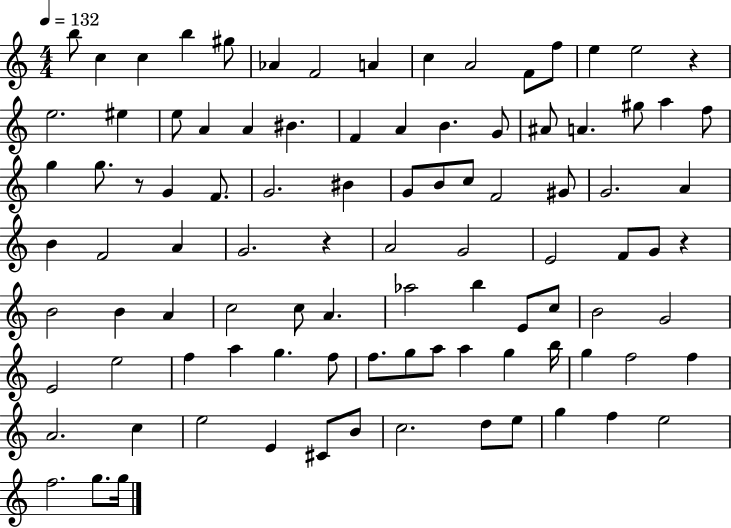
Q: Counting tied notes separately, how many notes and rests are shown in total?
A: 97